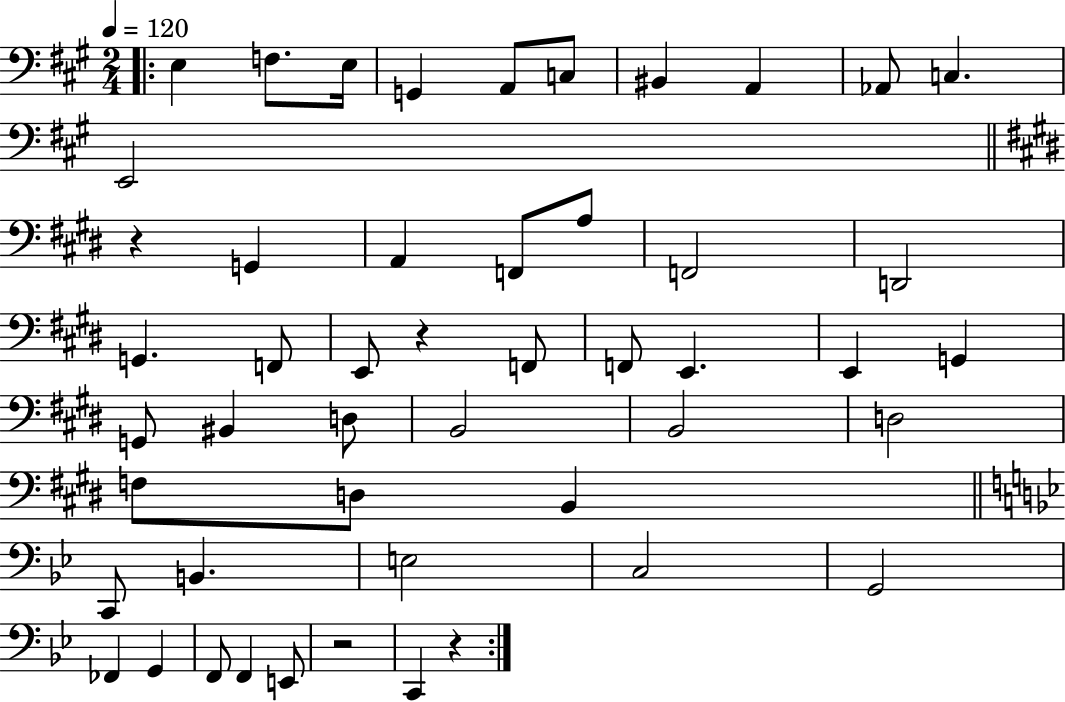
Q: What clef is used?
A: bass